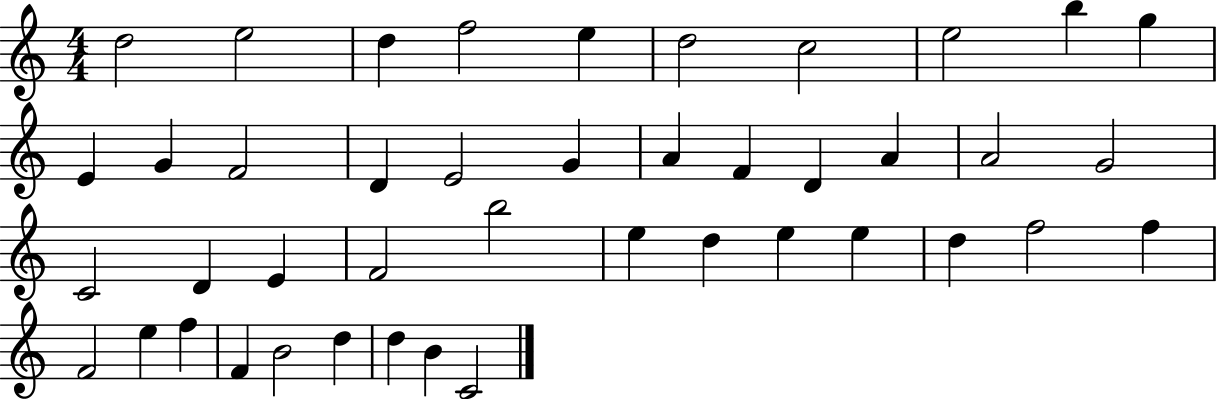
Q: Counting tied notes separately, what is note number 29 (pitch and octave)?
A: D5